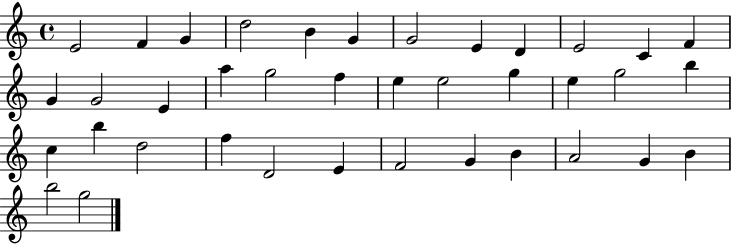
E4/h F4/q G4/q D5/h B4/q G4/q G4/h E4/q D4/q E4/h C4/q F4/q G4/q G4/h E4/q A5/q G5/h F5/q E5/q E5/h G5/q E5/q G5/h B5/q C5/q B5/q D5/h F5/q D4/h E4/q F4/h G4/q B4/q A4/h G4/q B4/q B5/h G5/h